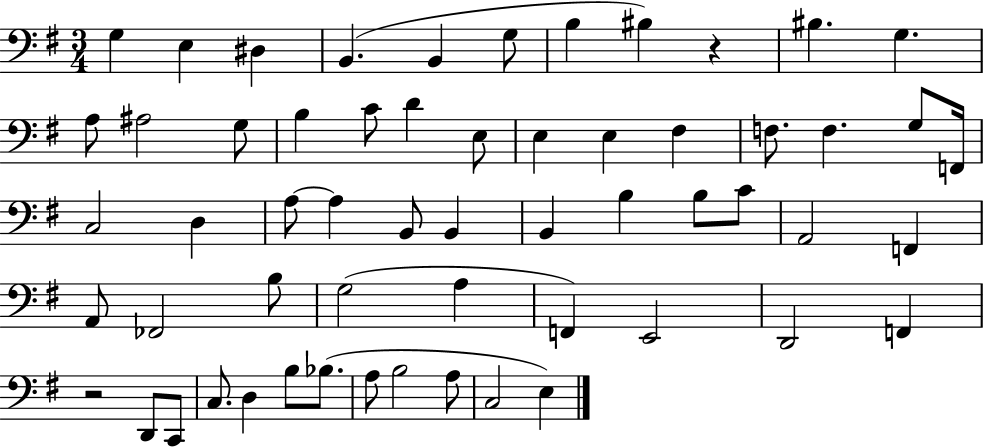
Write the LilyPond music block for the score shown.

{
  \clef bass
  \numericTimeSignature
  \time 3/4
  \key g \major
  g4 e4 dis4 | b,4.( b,4 g8 | b4 bis4) r4 | bis4. g4. | \break a8 ais2 g8 | b4 c'8 d'4 e8 | e4 e4 fis4 | f8. f4. g8 f,16 | \break c2 d4 | a8~ a4 b,8 b,4 | b,4 b4 b8 c'8 | a,2 f,4 | \break a,8 fes,2 b8 | g2( a4 | f,4) e,2 | d,2 f,4 | \break r2 d,8 c,8 | c8. d4 b8 bes8.( | a8 b2 a8 | c2 e4) | \break \bar "|."
}